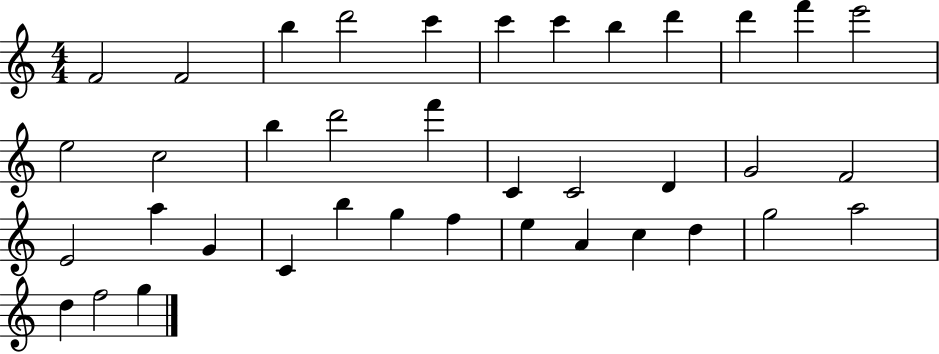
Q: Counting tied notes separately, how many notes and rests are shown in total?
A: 38